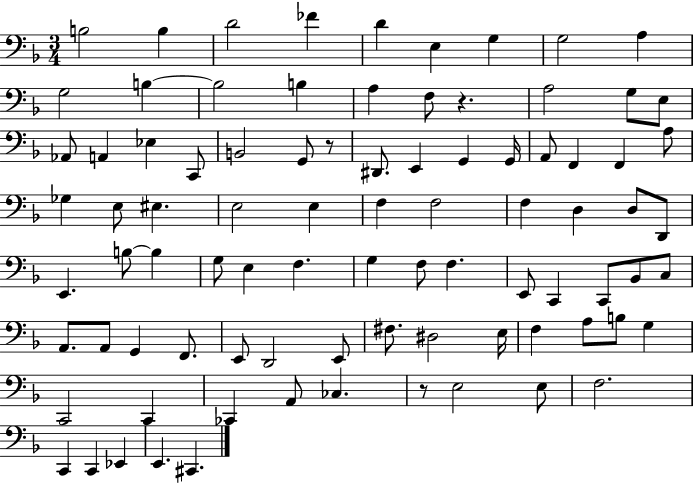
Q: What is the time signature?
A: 3/4